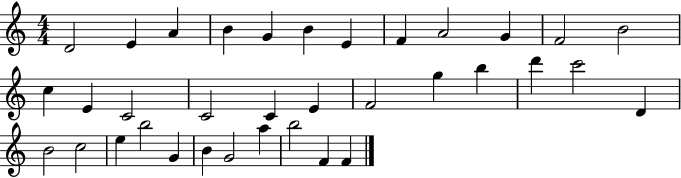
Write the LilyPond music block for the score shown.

{
  \clef treble
  \numericTimeSignature
  \time 4/4
  \key c \major
  d'2 e'4 a'4 | b'4 g'4 b'4 e'4 | f'4 a'2 g'4 | f'2 b'2 | \break c''4 e'4 c'2 | c'2 c'4 e'4 | f'2 g''4 b''4 | d'''4 c'''2 d'4 | \break b'2 c''2 | e''4 b''2 g'4 | b'4 g'2 a''4 | b''2 f'4 f'4 | \break \bar "|."
}